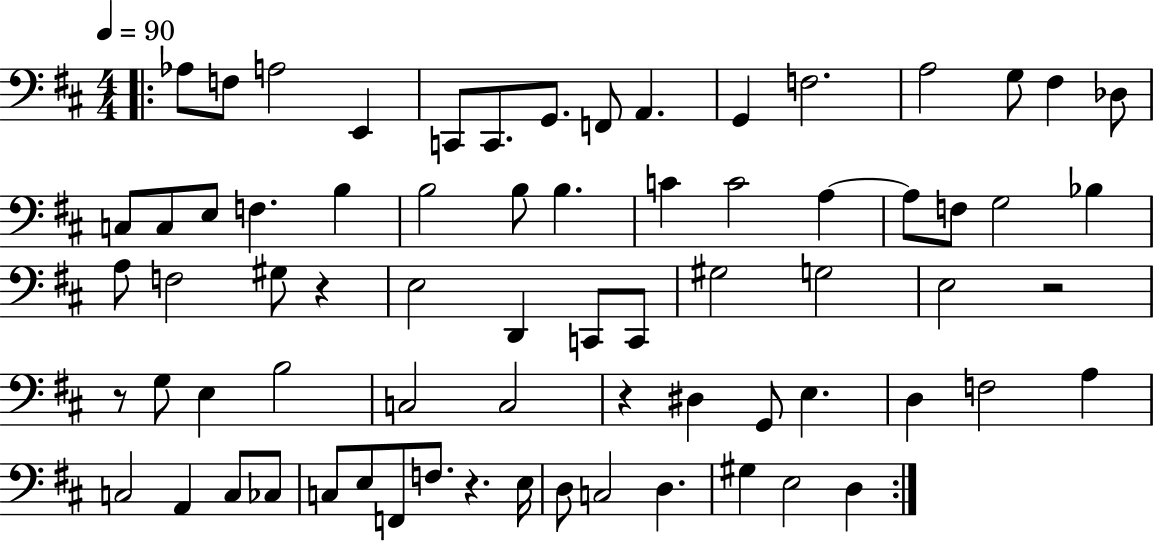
X:1
T:
M:4/4
L:1/8
Q:1/4=90
K:D clef=bass
|: _A, =F, =A,4 E,,2 | =C,, =C,,3/2 G,,3/2 =F,, A,,3 | G,,2 =F,6 | A,4 G, F,2 _D, |
=C, =C, E, =F,3 B,2 | B,4 B, B,3 | =C2 =C4 A,2- | A, =F, G,4 _B,2 |
A, =F,4 ^G, z2 | E,4 D,,2 =C,, =C,, | ^G,4 =G,4 | E,4 z4 |
z G, E,2 B,4 | =C,4 =C,4 | z2 ^D,2 G,, E,3 | D,2 =F,4 A,2 |
=C,4 A,,2 =C, _C, | =C, E, =F,, =F,3/2 z3 E,/2 | D, =C,4 D,3 | ^G,2 E,4 D,2 :|